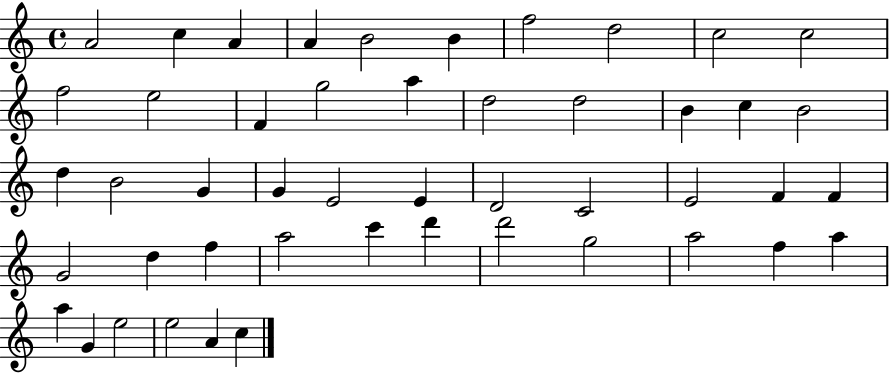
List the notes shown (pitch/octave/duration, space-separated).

A4/h C5/q A4/q A4/q B4/h B4/q F5/h D5/h C5/h C5/h F5/h E5/h F4/q G5/h A5/q D5/h D5/h B4/q C5/q B4/h D5/q B4/h G4/q G4/q E4/h E4/q D4/h C4/h E4/h F4/q F4/q G4/h D5/q F5/q A5/h C6/q D6/q D6/h G5/h A5/h F5/q A5/q A5/q G4/q E5/h E5/h A4/q C5/q